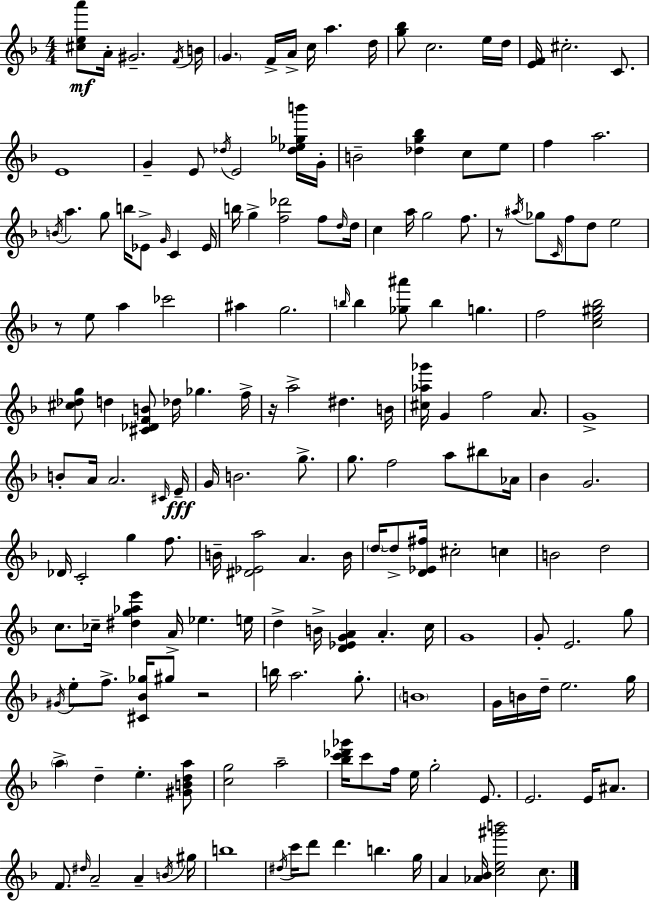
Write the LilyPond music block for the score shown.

{
  \clef treble
  \numericTimeSignature
  \time 4/4
  \key f \major
  <cis'' e'' a'''>8\mf a'16-. gis'2.-- \acciaccatura { f'16 } b'16 | \parenthesize g'4. f'16-> a'16-> c''16 a''4. d''16 | <g'' bes''>8 c''2. e''16 d''16 | <e' f'>16 cis''2.-. c'8. | \break e'1 | g'4-- e'8 \acciaccatura { des''16 } e'2 <des'' ees'' ges'' b'''>16 g'16-. | b'2-- <des'' g'' bes''>4 c''8 e''8 | f''4 a''2. | \break \acciaccatura { b'16 } a''4. g''8 b''16 ees'8-> \grace { g'16 } c'4 ees'16 | b''16 g''4-> <f'' des'''>2 f''8 \grace { d''16 } d''16 | c''4 a''16 g''2 f''8. | r8 \acciaccatura { ais''16 } ges''8 \grace { c'16 } f''8 d''8 e''2 | \break r8 e''8 a''4 ces'''2 | ais''4 g''2. | \grace { b''16 } b''4 <ges'' ais'''>8 b''4 g''4. | f''2 <c'' e'' gis'' bes''>2 | \break <cis'' des'' g''>8 d''4 <cis' des' f' b'>8 des''16 ges''4. f''16-> | r16 a''2-> dis''4. b'16 | <cis'' aes'' ges'''>16 g'4 f''2 a'8. | g'1-> | \break b'8-. a'16 a'2. \grace { cis'16 } e'16--\fff | g'16 b'2. g''8.-> | g''8. f''2 a''8 bis''8 aes'16 | bes'4 g'2. | \break des'16 c'2-. g''4 f''8. | b'16-- <dis' ees' a''>2 a'4. b'16 | \parenthesize d''16~ d''8-> <d' ees' fis''>16 cis''2-. c''4 | b'2 d''2 | \break c''8. ces''16-- <dis'' g'' aes'' e'''>4 a'16-> ees''4. e''16 | d''4-> b'16-> <d' ees' g' a'>4 a'4.-. c''16 | g'1 | g'8-. e'2. g''8 | \break \acciaccatura { gis'16 } e''8-. f''8.-> <cis' bes' ges''>16 gis''8 r2 | b''16 a''2. g''8.-. | \parenthesize b'1 | g'16 b'16 d''16-- e''2. g''16 | \break \parenthesize a''4-> d''4-- e''4.-. <gis' b' d'' a''>8 | <c'' g''>2 a''2-- | <bes'' c''' des''' ges'''>16 c'''8 f''16 e''16 g''2-. e'8. | e'2. e'16 ais'8. | \break f'8. \grace { dis''16 } a'2-- a'4-- \acciaccatura { b'16 } gis''16 | b''1 | \acciaccatura { dis''16 } c'''16 d'''8 d'''4. b''4. g''16 | a'4 <aes' bes'>16 <c'' e'' gis''' b'''>2 c''8. | \break \bar "|."
}